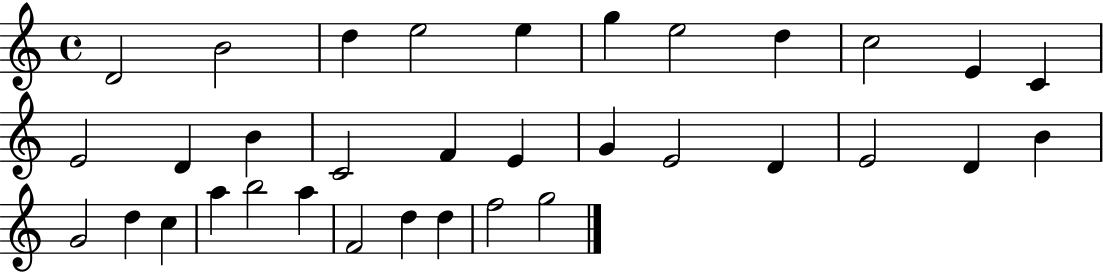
{
  \clef treble
  \time 4/4
  \defaultTimeSignature
  \key c \major
  d'2 b'2 | d''4 e''2 e''4 | g''4 e''2 d''4 | c''2 e'4 c'4 | \break e'2 d'4 b'4 | c'2 f'4 e'4 | g'4 e'2 d'4 | e'2 d'4 b'4 | \break g'2 d''4 c''4 | a''4 b''2 a''4 | f'2 d''4 d''4 | f''2 g''2 | \break \bar "|."
}